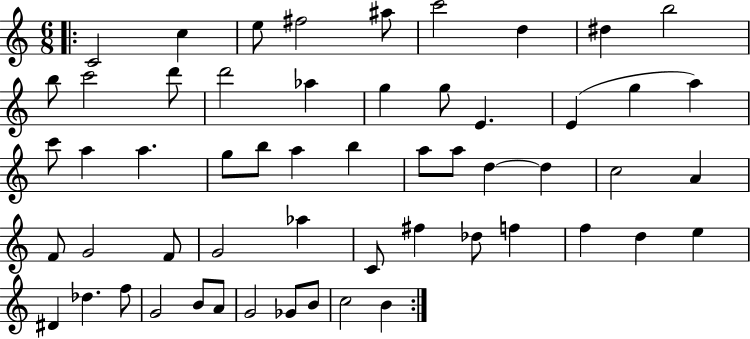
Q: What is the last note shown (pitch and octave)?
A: B4